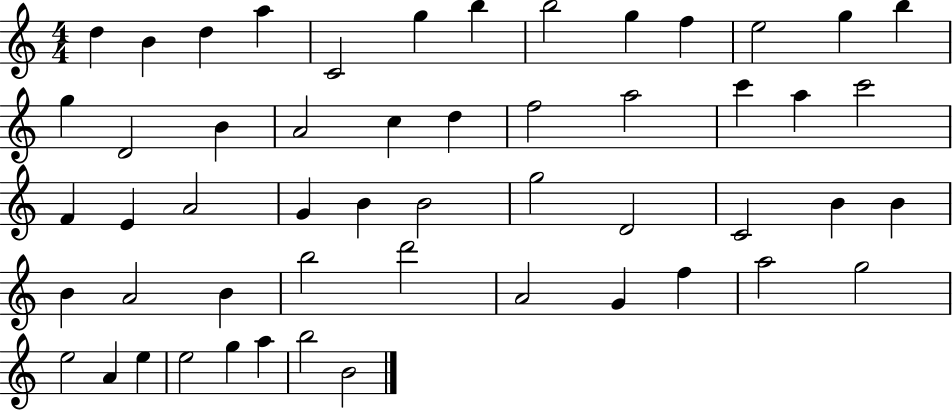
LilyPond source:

{
  \clef treble
  \numericTimeSignature
  \time 4/4
  \key c \major
  d''4 b'4 d''4 a''4 | c'2 g''4 b''4 | b''2 g''4 f''4 | e''2 g''4 b''4 | \break g''4 d'2 b'4 | a'2 c''4 d''4 | f''2 a''2 | c'''4 a''4 c'''2 | \break f'4 e'4 a'2 | g'4 b'4 b'2 | g''2 d'2 | c'2 b'4 b'4 | \break b'4 a'2 b'4 | b''2 d'''2 | a'2 g'4 f''4 | a''2 g''2 | \break e''2 a'4 e''4 | e''2 g''4 a''4 | b''2 b'2 | \bar "|."
}